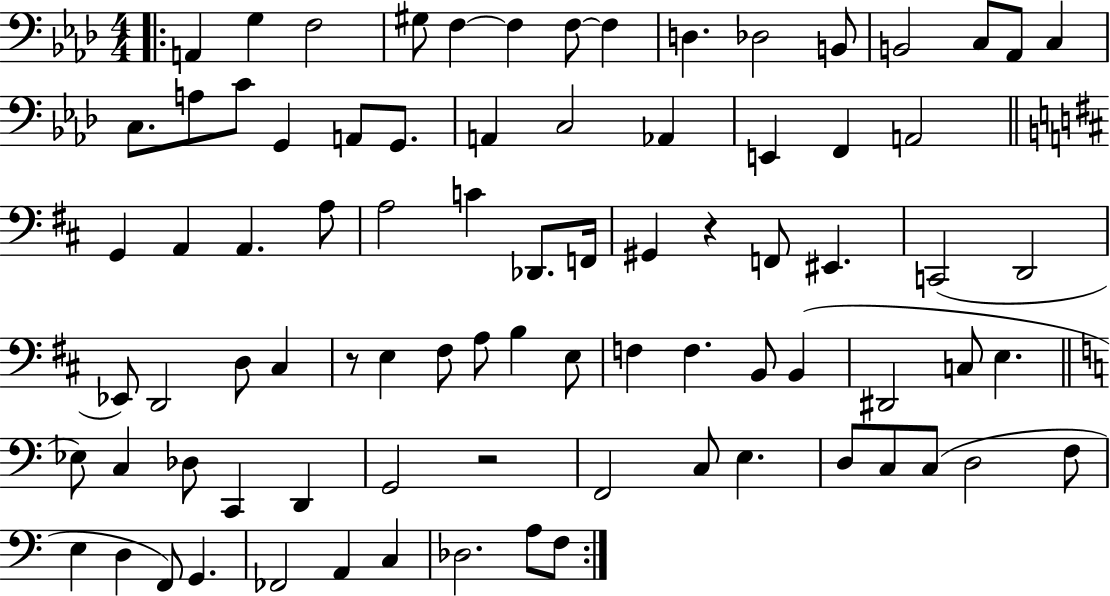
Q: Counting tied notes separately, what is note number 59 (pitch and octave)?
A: Db3